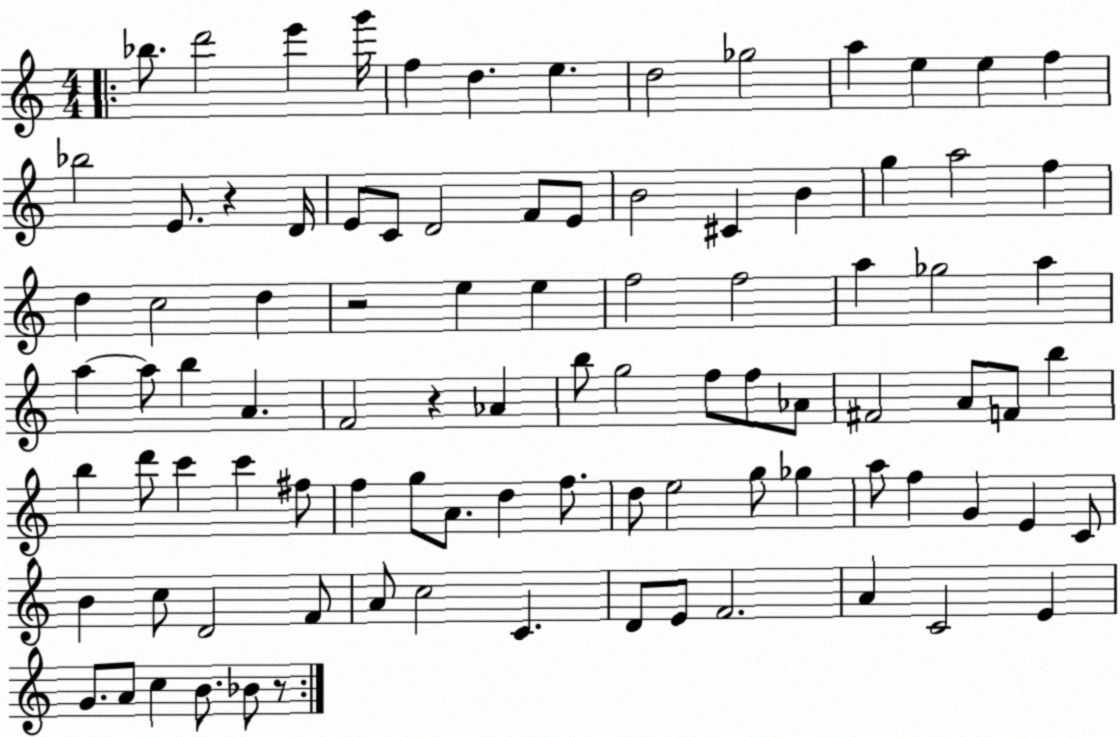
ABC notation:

X:1
T:
M:4/4
L:1/8
K:C
|: _b3/2 d'4 e'2 g'/2 | f2 d3 e3 | d4 _g4 | a2 e2 e2 f2 |
_b4 E3/2 z2 D/2 | E C D4 F E | B4 ^C2 B2 | g2 a4 f2 |
d2 c4 d2 | z4 e2 e2 | f4 f4 | a2 _g4 a2 |
a2- a b2 A3 | F4 z2 _A2 | b g4 f f _A | ^F4 A =F b2 |
b2 d' c'2 c'2 ^f | f2 g A3/2 d2 f3/2 | d e4 g _g2 | a f2 G2 E2 C |
B2 c D4 F | A c4 C3 | D E F6 | A2 C4 E2 |
G3/2 A c2 B3/2 _B z :|